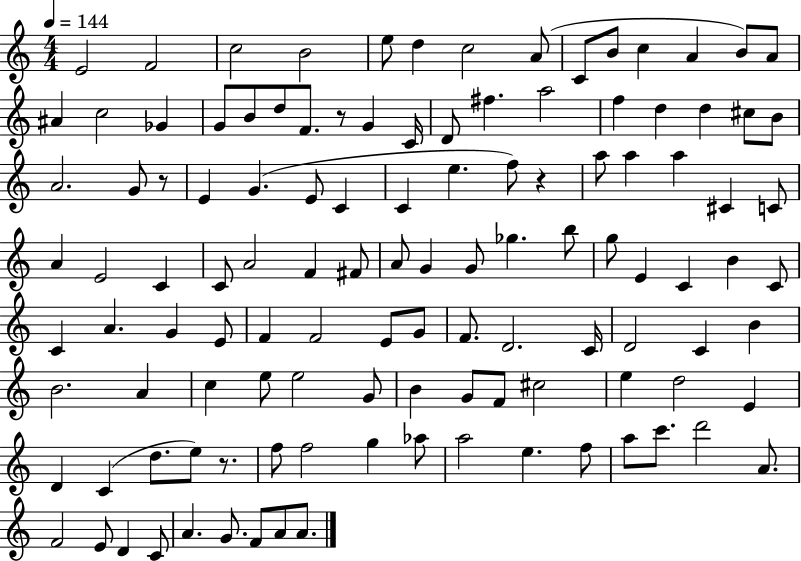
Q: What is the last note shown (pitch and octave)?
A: A4